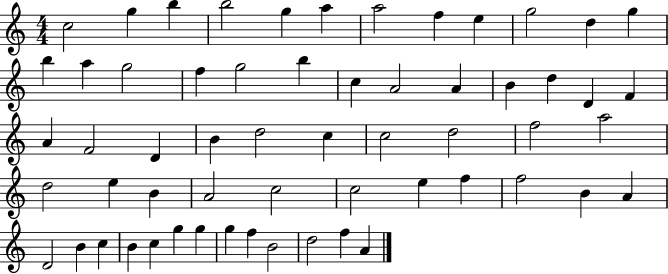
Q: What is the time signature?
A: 4/4